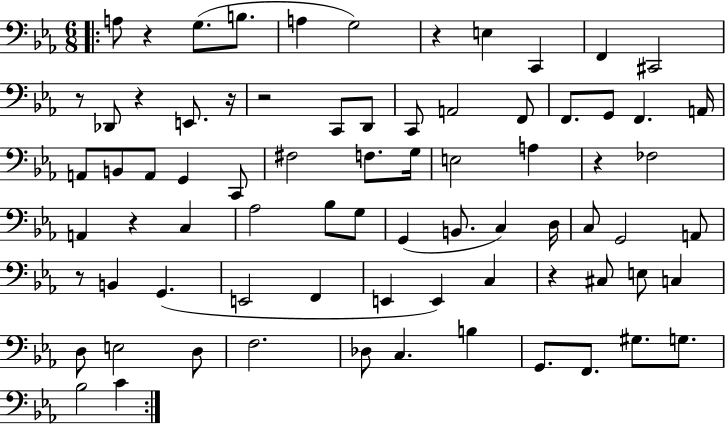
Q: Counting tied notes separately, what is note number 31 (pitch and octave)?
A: Fb3